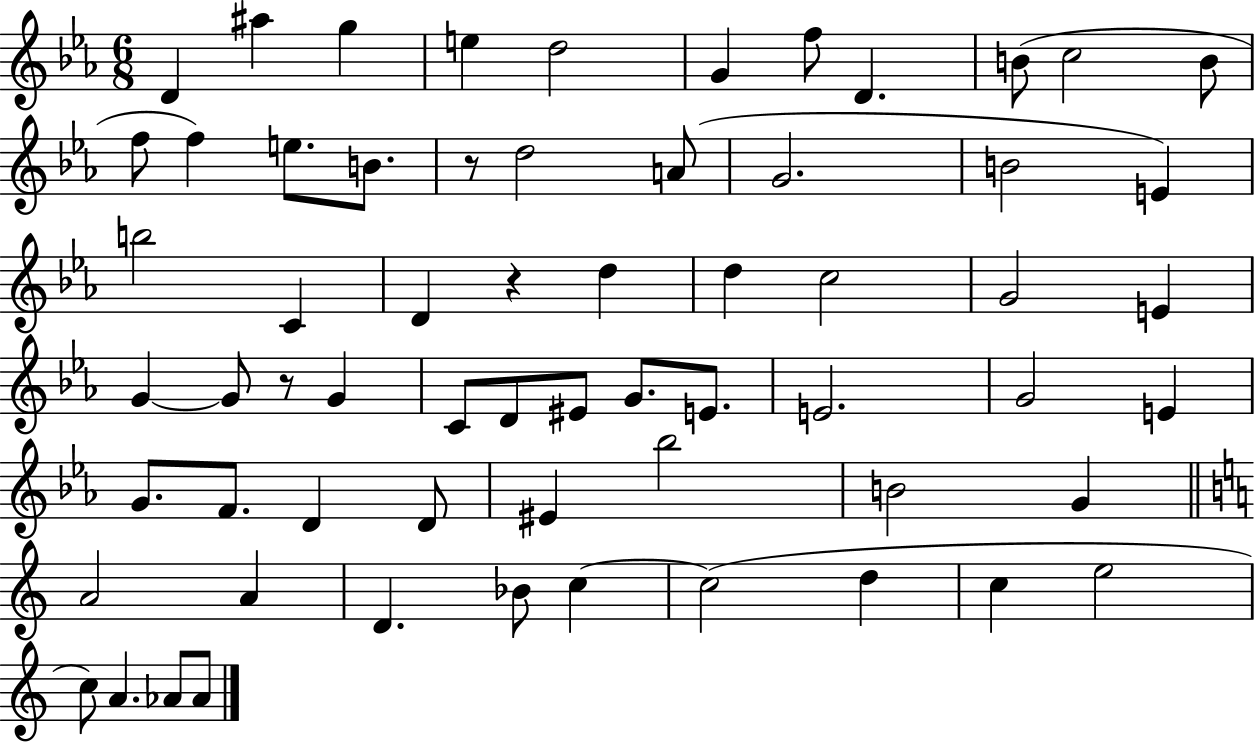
{
  \clef treble
  \numericTimeSignature
  \time 6/8
  \key ees \major
  d'4 ais''4 g''4 | e''4 d''2 | g'4 f''8 d'4. | b'8( c''2 b'8 | \break f''8 f''4) e''8. b'8. | r8 d''2 a'8( | g'2. | b'2 e'4) | \break b''2 c'4 | d'4 r4 d''4 | d''4 c''2 | g'2 e'4 | \break g'4~ g'8 r8 g'4 | c'8 d'8 eis'8 g'8. e'8. | e'2. | g'2 e'4 | \break g'8. f'8. d'4 d'8 | eis'4 bes''2 | b'2 g'4 | \bar "||" \break \key c \major a'2 a'4 | d'4. bes'8 c''4~ | c''2( d''4 | c''4 e''2 | \break c''8) a'4. aes'8 aes'8 | \bar "|."
}